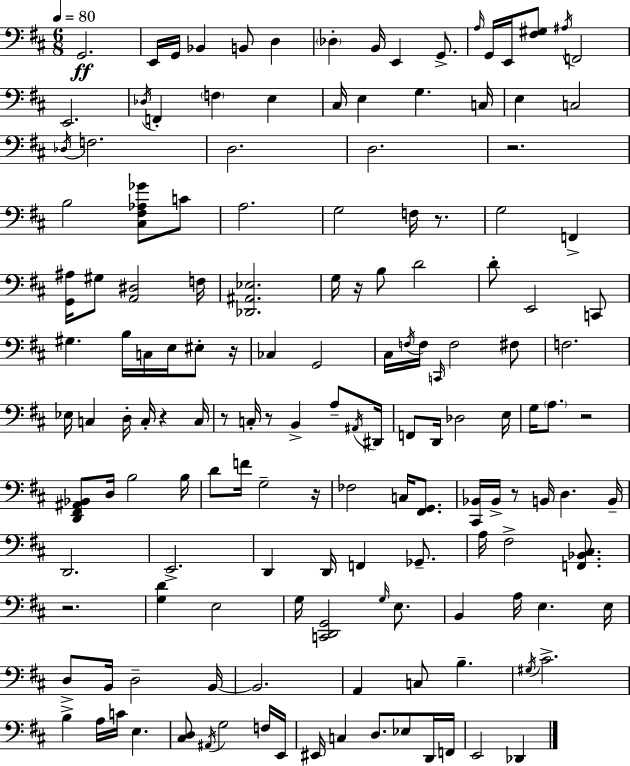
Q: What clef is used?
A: bass